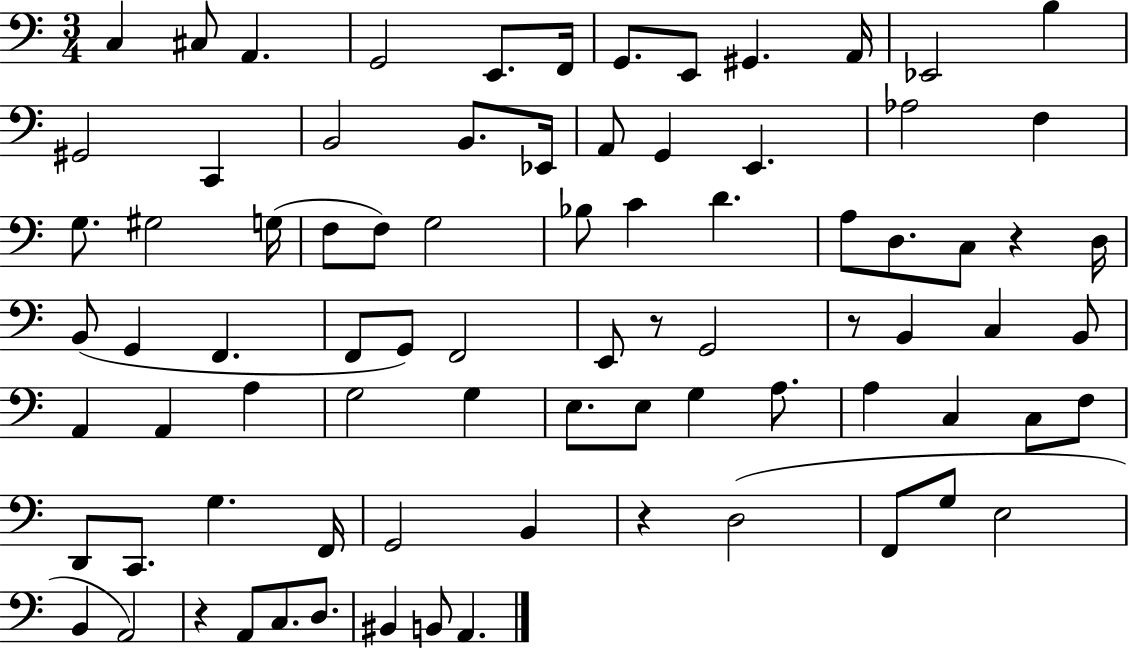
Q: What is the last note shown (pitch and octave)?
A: A2